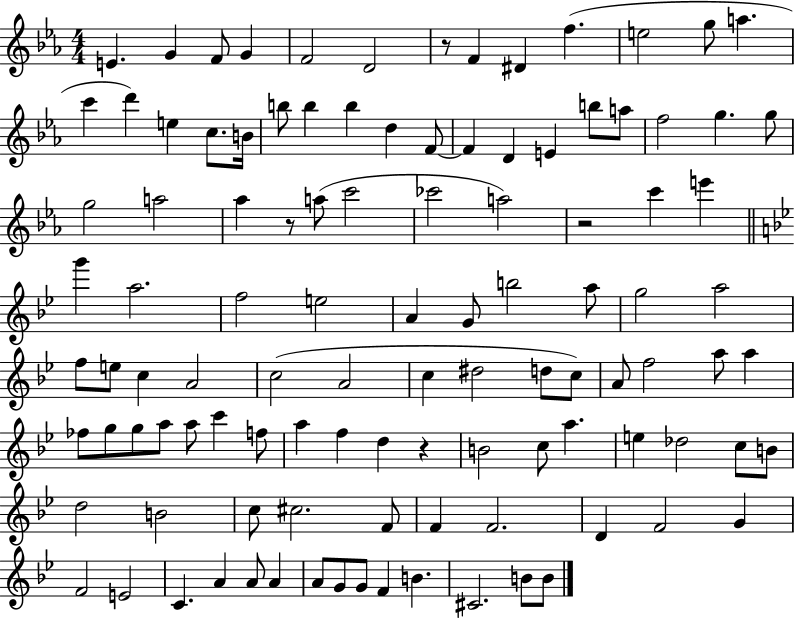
X:1
T:
M:4/4
L:1/8
K:Eb
=E3 G2 F G2 | F4 D4 | z F2 ^D2 (f3 | =e4 g =a3 |
c'2 d'2) =e2 c3/2 =B/2 | =b =b2 =b2 d2 F- | F2 D2 =E2 =b =a | f4 g3 g |
g4 =a4 | a2 z (=a c'4 | _c'4 =a4) | z4 c'2 =e'2 ||
K:Gm
g'2 a6 | f4 =e4 | A2 G =b4 a | g4 a4 |
f =e c2 A4 | (c4 A4 | c2 ^d4 =d c) | A f4 a a2 |
_f g g a a c'2 =f | a2 f2 d2 z2 | =B4 c a3 | =e2 _d4 c =B |
d4 =B4 | c ^c6 F | F2 F6 | D2 F4 G2 |
F4 =E4 | C3 A2 A A2 | A G G F2 =B3 | ^C6 =B =B |]